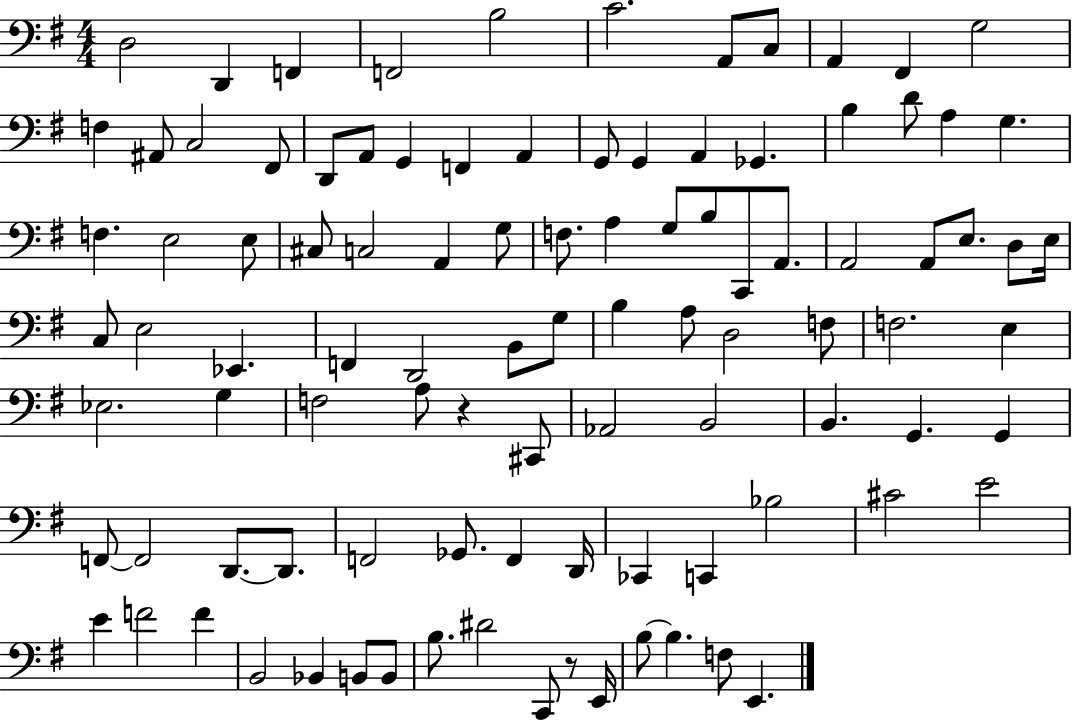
X:1
T:
M:4/4
L:1/8
K:G clef=bass
D,4 D,,2 =F,,2 | =F,,4 B,4 | C6 A,, C, | A,,2 F,,2 G,4 |
=F,2 ^A,, C,4 ^F,, | D,, A,, G,,2 =F,,2 A,,2 | G,, G,,2 A,,2 _G,,3 | B,2 D A,2 G,3 |
=F,3 E,4 E, | ^C, =C,4 A,,2 G, | =F,3/2 A,2 G, B, C,, A,,3/2 | A,,4 A,, E,3/2 D, E,/2 |
C, E,4 _E,,3 | =F,,2 D,,4 B,, G, | B,2 A, D,4 =F, | =F,6 E,2 |
_E,6 G,2 | =F,4 A, z2 ^C,, | _A,,4 B,,4 | B,,3 G,,3 G,,2 |
=F,,- =F,,4 D,,3/2- D,,3/2 | =F,,4 _G,,3/2 =F,,2 D,,/2 | _C,,2 =C,,2 _B,4 | ^C4 E4 |
E2 =F4 =F2 | B,,4 _B,,2 =B,, =B,, | B,3/2 ^D4 C,, z E,,/2 | B,- B,3 =F, E,,3 |]